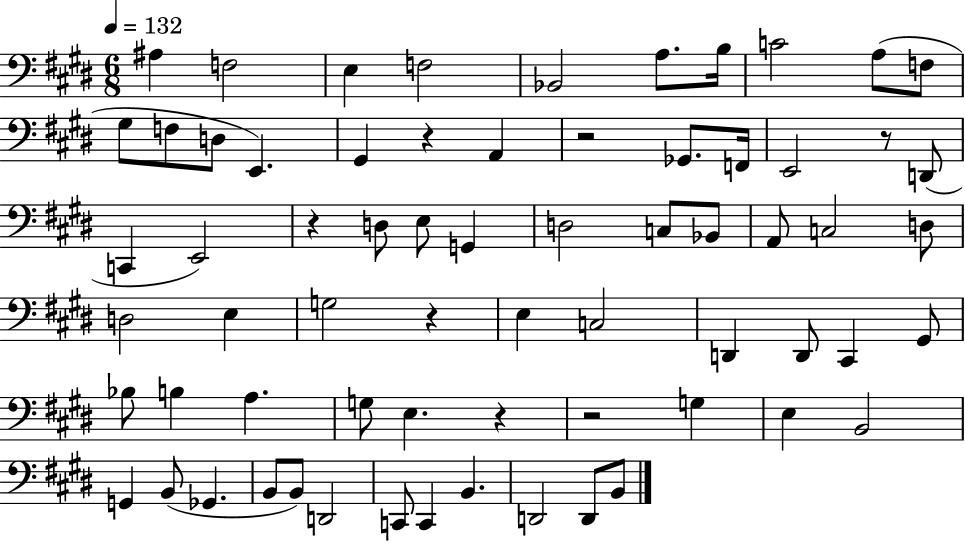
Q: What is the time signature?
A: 6/8